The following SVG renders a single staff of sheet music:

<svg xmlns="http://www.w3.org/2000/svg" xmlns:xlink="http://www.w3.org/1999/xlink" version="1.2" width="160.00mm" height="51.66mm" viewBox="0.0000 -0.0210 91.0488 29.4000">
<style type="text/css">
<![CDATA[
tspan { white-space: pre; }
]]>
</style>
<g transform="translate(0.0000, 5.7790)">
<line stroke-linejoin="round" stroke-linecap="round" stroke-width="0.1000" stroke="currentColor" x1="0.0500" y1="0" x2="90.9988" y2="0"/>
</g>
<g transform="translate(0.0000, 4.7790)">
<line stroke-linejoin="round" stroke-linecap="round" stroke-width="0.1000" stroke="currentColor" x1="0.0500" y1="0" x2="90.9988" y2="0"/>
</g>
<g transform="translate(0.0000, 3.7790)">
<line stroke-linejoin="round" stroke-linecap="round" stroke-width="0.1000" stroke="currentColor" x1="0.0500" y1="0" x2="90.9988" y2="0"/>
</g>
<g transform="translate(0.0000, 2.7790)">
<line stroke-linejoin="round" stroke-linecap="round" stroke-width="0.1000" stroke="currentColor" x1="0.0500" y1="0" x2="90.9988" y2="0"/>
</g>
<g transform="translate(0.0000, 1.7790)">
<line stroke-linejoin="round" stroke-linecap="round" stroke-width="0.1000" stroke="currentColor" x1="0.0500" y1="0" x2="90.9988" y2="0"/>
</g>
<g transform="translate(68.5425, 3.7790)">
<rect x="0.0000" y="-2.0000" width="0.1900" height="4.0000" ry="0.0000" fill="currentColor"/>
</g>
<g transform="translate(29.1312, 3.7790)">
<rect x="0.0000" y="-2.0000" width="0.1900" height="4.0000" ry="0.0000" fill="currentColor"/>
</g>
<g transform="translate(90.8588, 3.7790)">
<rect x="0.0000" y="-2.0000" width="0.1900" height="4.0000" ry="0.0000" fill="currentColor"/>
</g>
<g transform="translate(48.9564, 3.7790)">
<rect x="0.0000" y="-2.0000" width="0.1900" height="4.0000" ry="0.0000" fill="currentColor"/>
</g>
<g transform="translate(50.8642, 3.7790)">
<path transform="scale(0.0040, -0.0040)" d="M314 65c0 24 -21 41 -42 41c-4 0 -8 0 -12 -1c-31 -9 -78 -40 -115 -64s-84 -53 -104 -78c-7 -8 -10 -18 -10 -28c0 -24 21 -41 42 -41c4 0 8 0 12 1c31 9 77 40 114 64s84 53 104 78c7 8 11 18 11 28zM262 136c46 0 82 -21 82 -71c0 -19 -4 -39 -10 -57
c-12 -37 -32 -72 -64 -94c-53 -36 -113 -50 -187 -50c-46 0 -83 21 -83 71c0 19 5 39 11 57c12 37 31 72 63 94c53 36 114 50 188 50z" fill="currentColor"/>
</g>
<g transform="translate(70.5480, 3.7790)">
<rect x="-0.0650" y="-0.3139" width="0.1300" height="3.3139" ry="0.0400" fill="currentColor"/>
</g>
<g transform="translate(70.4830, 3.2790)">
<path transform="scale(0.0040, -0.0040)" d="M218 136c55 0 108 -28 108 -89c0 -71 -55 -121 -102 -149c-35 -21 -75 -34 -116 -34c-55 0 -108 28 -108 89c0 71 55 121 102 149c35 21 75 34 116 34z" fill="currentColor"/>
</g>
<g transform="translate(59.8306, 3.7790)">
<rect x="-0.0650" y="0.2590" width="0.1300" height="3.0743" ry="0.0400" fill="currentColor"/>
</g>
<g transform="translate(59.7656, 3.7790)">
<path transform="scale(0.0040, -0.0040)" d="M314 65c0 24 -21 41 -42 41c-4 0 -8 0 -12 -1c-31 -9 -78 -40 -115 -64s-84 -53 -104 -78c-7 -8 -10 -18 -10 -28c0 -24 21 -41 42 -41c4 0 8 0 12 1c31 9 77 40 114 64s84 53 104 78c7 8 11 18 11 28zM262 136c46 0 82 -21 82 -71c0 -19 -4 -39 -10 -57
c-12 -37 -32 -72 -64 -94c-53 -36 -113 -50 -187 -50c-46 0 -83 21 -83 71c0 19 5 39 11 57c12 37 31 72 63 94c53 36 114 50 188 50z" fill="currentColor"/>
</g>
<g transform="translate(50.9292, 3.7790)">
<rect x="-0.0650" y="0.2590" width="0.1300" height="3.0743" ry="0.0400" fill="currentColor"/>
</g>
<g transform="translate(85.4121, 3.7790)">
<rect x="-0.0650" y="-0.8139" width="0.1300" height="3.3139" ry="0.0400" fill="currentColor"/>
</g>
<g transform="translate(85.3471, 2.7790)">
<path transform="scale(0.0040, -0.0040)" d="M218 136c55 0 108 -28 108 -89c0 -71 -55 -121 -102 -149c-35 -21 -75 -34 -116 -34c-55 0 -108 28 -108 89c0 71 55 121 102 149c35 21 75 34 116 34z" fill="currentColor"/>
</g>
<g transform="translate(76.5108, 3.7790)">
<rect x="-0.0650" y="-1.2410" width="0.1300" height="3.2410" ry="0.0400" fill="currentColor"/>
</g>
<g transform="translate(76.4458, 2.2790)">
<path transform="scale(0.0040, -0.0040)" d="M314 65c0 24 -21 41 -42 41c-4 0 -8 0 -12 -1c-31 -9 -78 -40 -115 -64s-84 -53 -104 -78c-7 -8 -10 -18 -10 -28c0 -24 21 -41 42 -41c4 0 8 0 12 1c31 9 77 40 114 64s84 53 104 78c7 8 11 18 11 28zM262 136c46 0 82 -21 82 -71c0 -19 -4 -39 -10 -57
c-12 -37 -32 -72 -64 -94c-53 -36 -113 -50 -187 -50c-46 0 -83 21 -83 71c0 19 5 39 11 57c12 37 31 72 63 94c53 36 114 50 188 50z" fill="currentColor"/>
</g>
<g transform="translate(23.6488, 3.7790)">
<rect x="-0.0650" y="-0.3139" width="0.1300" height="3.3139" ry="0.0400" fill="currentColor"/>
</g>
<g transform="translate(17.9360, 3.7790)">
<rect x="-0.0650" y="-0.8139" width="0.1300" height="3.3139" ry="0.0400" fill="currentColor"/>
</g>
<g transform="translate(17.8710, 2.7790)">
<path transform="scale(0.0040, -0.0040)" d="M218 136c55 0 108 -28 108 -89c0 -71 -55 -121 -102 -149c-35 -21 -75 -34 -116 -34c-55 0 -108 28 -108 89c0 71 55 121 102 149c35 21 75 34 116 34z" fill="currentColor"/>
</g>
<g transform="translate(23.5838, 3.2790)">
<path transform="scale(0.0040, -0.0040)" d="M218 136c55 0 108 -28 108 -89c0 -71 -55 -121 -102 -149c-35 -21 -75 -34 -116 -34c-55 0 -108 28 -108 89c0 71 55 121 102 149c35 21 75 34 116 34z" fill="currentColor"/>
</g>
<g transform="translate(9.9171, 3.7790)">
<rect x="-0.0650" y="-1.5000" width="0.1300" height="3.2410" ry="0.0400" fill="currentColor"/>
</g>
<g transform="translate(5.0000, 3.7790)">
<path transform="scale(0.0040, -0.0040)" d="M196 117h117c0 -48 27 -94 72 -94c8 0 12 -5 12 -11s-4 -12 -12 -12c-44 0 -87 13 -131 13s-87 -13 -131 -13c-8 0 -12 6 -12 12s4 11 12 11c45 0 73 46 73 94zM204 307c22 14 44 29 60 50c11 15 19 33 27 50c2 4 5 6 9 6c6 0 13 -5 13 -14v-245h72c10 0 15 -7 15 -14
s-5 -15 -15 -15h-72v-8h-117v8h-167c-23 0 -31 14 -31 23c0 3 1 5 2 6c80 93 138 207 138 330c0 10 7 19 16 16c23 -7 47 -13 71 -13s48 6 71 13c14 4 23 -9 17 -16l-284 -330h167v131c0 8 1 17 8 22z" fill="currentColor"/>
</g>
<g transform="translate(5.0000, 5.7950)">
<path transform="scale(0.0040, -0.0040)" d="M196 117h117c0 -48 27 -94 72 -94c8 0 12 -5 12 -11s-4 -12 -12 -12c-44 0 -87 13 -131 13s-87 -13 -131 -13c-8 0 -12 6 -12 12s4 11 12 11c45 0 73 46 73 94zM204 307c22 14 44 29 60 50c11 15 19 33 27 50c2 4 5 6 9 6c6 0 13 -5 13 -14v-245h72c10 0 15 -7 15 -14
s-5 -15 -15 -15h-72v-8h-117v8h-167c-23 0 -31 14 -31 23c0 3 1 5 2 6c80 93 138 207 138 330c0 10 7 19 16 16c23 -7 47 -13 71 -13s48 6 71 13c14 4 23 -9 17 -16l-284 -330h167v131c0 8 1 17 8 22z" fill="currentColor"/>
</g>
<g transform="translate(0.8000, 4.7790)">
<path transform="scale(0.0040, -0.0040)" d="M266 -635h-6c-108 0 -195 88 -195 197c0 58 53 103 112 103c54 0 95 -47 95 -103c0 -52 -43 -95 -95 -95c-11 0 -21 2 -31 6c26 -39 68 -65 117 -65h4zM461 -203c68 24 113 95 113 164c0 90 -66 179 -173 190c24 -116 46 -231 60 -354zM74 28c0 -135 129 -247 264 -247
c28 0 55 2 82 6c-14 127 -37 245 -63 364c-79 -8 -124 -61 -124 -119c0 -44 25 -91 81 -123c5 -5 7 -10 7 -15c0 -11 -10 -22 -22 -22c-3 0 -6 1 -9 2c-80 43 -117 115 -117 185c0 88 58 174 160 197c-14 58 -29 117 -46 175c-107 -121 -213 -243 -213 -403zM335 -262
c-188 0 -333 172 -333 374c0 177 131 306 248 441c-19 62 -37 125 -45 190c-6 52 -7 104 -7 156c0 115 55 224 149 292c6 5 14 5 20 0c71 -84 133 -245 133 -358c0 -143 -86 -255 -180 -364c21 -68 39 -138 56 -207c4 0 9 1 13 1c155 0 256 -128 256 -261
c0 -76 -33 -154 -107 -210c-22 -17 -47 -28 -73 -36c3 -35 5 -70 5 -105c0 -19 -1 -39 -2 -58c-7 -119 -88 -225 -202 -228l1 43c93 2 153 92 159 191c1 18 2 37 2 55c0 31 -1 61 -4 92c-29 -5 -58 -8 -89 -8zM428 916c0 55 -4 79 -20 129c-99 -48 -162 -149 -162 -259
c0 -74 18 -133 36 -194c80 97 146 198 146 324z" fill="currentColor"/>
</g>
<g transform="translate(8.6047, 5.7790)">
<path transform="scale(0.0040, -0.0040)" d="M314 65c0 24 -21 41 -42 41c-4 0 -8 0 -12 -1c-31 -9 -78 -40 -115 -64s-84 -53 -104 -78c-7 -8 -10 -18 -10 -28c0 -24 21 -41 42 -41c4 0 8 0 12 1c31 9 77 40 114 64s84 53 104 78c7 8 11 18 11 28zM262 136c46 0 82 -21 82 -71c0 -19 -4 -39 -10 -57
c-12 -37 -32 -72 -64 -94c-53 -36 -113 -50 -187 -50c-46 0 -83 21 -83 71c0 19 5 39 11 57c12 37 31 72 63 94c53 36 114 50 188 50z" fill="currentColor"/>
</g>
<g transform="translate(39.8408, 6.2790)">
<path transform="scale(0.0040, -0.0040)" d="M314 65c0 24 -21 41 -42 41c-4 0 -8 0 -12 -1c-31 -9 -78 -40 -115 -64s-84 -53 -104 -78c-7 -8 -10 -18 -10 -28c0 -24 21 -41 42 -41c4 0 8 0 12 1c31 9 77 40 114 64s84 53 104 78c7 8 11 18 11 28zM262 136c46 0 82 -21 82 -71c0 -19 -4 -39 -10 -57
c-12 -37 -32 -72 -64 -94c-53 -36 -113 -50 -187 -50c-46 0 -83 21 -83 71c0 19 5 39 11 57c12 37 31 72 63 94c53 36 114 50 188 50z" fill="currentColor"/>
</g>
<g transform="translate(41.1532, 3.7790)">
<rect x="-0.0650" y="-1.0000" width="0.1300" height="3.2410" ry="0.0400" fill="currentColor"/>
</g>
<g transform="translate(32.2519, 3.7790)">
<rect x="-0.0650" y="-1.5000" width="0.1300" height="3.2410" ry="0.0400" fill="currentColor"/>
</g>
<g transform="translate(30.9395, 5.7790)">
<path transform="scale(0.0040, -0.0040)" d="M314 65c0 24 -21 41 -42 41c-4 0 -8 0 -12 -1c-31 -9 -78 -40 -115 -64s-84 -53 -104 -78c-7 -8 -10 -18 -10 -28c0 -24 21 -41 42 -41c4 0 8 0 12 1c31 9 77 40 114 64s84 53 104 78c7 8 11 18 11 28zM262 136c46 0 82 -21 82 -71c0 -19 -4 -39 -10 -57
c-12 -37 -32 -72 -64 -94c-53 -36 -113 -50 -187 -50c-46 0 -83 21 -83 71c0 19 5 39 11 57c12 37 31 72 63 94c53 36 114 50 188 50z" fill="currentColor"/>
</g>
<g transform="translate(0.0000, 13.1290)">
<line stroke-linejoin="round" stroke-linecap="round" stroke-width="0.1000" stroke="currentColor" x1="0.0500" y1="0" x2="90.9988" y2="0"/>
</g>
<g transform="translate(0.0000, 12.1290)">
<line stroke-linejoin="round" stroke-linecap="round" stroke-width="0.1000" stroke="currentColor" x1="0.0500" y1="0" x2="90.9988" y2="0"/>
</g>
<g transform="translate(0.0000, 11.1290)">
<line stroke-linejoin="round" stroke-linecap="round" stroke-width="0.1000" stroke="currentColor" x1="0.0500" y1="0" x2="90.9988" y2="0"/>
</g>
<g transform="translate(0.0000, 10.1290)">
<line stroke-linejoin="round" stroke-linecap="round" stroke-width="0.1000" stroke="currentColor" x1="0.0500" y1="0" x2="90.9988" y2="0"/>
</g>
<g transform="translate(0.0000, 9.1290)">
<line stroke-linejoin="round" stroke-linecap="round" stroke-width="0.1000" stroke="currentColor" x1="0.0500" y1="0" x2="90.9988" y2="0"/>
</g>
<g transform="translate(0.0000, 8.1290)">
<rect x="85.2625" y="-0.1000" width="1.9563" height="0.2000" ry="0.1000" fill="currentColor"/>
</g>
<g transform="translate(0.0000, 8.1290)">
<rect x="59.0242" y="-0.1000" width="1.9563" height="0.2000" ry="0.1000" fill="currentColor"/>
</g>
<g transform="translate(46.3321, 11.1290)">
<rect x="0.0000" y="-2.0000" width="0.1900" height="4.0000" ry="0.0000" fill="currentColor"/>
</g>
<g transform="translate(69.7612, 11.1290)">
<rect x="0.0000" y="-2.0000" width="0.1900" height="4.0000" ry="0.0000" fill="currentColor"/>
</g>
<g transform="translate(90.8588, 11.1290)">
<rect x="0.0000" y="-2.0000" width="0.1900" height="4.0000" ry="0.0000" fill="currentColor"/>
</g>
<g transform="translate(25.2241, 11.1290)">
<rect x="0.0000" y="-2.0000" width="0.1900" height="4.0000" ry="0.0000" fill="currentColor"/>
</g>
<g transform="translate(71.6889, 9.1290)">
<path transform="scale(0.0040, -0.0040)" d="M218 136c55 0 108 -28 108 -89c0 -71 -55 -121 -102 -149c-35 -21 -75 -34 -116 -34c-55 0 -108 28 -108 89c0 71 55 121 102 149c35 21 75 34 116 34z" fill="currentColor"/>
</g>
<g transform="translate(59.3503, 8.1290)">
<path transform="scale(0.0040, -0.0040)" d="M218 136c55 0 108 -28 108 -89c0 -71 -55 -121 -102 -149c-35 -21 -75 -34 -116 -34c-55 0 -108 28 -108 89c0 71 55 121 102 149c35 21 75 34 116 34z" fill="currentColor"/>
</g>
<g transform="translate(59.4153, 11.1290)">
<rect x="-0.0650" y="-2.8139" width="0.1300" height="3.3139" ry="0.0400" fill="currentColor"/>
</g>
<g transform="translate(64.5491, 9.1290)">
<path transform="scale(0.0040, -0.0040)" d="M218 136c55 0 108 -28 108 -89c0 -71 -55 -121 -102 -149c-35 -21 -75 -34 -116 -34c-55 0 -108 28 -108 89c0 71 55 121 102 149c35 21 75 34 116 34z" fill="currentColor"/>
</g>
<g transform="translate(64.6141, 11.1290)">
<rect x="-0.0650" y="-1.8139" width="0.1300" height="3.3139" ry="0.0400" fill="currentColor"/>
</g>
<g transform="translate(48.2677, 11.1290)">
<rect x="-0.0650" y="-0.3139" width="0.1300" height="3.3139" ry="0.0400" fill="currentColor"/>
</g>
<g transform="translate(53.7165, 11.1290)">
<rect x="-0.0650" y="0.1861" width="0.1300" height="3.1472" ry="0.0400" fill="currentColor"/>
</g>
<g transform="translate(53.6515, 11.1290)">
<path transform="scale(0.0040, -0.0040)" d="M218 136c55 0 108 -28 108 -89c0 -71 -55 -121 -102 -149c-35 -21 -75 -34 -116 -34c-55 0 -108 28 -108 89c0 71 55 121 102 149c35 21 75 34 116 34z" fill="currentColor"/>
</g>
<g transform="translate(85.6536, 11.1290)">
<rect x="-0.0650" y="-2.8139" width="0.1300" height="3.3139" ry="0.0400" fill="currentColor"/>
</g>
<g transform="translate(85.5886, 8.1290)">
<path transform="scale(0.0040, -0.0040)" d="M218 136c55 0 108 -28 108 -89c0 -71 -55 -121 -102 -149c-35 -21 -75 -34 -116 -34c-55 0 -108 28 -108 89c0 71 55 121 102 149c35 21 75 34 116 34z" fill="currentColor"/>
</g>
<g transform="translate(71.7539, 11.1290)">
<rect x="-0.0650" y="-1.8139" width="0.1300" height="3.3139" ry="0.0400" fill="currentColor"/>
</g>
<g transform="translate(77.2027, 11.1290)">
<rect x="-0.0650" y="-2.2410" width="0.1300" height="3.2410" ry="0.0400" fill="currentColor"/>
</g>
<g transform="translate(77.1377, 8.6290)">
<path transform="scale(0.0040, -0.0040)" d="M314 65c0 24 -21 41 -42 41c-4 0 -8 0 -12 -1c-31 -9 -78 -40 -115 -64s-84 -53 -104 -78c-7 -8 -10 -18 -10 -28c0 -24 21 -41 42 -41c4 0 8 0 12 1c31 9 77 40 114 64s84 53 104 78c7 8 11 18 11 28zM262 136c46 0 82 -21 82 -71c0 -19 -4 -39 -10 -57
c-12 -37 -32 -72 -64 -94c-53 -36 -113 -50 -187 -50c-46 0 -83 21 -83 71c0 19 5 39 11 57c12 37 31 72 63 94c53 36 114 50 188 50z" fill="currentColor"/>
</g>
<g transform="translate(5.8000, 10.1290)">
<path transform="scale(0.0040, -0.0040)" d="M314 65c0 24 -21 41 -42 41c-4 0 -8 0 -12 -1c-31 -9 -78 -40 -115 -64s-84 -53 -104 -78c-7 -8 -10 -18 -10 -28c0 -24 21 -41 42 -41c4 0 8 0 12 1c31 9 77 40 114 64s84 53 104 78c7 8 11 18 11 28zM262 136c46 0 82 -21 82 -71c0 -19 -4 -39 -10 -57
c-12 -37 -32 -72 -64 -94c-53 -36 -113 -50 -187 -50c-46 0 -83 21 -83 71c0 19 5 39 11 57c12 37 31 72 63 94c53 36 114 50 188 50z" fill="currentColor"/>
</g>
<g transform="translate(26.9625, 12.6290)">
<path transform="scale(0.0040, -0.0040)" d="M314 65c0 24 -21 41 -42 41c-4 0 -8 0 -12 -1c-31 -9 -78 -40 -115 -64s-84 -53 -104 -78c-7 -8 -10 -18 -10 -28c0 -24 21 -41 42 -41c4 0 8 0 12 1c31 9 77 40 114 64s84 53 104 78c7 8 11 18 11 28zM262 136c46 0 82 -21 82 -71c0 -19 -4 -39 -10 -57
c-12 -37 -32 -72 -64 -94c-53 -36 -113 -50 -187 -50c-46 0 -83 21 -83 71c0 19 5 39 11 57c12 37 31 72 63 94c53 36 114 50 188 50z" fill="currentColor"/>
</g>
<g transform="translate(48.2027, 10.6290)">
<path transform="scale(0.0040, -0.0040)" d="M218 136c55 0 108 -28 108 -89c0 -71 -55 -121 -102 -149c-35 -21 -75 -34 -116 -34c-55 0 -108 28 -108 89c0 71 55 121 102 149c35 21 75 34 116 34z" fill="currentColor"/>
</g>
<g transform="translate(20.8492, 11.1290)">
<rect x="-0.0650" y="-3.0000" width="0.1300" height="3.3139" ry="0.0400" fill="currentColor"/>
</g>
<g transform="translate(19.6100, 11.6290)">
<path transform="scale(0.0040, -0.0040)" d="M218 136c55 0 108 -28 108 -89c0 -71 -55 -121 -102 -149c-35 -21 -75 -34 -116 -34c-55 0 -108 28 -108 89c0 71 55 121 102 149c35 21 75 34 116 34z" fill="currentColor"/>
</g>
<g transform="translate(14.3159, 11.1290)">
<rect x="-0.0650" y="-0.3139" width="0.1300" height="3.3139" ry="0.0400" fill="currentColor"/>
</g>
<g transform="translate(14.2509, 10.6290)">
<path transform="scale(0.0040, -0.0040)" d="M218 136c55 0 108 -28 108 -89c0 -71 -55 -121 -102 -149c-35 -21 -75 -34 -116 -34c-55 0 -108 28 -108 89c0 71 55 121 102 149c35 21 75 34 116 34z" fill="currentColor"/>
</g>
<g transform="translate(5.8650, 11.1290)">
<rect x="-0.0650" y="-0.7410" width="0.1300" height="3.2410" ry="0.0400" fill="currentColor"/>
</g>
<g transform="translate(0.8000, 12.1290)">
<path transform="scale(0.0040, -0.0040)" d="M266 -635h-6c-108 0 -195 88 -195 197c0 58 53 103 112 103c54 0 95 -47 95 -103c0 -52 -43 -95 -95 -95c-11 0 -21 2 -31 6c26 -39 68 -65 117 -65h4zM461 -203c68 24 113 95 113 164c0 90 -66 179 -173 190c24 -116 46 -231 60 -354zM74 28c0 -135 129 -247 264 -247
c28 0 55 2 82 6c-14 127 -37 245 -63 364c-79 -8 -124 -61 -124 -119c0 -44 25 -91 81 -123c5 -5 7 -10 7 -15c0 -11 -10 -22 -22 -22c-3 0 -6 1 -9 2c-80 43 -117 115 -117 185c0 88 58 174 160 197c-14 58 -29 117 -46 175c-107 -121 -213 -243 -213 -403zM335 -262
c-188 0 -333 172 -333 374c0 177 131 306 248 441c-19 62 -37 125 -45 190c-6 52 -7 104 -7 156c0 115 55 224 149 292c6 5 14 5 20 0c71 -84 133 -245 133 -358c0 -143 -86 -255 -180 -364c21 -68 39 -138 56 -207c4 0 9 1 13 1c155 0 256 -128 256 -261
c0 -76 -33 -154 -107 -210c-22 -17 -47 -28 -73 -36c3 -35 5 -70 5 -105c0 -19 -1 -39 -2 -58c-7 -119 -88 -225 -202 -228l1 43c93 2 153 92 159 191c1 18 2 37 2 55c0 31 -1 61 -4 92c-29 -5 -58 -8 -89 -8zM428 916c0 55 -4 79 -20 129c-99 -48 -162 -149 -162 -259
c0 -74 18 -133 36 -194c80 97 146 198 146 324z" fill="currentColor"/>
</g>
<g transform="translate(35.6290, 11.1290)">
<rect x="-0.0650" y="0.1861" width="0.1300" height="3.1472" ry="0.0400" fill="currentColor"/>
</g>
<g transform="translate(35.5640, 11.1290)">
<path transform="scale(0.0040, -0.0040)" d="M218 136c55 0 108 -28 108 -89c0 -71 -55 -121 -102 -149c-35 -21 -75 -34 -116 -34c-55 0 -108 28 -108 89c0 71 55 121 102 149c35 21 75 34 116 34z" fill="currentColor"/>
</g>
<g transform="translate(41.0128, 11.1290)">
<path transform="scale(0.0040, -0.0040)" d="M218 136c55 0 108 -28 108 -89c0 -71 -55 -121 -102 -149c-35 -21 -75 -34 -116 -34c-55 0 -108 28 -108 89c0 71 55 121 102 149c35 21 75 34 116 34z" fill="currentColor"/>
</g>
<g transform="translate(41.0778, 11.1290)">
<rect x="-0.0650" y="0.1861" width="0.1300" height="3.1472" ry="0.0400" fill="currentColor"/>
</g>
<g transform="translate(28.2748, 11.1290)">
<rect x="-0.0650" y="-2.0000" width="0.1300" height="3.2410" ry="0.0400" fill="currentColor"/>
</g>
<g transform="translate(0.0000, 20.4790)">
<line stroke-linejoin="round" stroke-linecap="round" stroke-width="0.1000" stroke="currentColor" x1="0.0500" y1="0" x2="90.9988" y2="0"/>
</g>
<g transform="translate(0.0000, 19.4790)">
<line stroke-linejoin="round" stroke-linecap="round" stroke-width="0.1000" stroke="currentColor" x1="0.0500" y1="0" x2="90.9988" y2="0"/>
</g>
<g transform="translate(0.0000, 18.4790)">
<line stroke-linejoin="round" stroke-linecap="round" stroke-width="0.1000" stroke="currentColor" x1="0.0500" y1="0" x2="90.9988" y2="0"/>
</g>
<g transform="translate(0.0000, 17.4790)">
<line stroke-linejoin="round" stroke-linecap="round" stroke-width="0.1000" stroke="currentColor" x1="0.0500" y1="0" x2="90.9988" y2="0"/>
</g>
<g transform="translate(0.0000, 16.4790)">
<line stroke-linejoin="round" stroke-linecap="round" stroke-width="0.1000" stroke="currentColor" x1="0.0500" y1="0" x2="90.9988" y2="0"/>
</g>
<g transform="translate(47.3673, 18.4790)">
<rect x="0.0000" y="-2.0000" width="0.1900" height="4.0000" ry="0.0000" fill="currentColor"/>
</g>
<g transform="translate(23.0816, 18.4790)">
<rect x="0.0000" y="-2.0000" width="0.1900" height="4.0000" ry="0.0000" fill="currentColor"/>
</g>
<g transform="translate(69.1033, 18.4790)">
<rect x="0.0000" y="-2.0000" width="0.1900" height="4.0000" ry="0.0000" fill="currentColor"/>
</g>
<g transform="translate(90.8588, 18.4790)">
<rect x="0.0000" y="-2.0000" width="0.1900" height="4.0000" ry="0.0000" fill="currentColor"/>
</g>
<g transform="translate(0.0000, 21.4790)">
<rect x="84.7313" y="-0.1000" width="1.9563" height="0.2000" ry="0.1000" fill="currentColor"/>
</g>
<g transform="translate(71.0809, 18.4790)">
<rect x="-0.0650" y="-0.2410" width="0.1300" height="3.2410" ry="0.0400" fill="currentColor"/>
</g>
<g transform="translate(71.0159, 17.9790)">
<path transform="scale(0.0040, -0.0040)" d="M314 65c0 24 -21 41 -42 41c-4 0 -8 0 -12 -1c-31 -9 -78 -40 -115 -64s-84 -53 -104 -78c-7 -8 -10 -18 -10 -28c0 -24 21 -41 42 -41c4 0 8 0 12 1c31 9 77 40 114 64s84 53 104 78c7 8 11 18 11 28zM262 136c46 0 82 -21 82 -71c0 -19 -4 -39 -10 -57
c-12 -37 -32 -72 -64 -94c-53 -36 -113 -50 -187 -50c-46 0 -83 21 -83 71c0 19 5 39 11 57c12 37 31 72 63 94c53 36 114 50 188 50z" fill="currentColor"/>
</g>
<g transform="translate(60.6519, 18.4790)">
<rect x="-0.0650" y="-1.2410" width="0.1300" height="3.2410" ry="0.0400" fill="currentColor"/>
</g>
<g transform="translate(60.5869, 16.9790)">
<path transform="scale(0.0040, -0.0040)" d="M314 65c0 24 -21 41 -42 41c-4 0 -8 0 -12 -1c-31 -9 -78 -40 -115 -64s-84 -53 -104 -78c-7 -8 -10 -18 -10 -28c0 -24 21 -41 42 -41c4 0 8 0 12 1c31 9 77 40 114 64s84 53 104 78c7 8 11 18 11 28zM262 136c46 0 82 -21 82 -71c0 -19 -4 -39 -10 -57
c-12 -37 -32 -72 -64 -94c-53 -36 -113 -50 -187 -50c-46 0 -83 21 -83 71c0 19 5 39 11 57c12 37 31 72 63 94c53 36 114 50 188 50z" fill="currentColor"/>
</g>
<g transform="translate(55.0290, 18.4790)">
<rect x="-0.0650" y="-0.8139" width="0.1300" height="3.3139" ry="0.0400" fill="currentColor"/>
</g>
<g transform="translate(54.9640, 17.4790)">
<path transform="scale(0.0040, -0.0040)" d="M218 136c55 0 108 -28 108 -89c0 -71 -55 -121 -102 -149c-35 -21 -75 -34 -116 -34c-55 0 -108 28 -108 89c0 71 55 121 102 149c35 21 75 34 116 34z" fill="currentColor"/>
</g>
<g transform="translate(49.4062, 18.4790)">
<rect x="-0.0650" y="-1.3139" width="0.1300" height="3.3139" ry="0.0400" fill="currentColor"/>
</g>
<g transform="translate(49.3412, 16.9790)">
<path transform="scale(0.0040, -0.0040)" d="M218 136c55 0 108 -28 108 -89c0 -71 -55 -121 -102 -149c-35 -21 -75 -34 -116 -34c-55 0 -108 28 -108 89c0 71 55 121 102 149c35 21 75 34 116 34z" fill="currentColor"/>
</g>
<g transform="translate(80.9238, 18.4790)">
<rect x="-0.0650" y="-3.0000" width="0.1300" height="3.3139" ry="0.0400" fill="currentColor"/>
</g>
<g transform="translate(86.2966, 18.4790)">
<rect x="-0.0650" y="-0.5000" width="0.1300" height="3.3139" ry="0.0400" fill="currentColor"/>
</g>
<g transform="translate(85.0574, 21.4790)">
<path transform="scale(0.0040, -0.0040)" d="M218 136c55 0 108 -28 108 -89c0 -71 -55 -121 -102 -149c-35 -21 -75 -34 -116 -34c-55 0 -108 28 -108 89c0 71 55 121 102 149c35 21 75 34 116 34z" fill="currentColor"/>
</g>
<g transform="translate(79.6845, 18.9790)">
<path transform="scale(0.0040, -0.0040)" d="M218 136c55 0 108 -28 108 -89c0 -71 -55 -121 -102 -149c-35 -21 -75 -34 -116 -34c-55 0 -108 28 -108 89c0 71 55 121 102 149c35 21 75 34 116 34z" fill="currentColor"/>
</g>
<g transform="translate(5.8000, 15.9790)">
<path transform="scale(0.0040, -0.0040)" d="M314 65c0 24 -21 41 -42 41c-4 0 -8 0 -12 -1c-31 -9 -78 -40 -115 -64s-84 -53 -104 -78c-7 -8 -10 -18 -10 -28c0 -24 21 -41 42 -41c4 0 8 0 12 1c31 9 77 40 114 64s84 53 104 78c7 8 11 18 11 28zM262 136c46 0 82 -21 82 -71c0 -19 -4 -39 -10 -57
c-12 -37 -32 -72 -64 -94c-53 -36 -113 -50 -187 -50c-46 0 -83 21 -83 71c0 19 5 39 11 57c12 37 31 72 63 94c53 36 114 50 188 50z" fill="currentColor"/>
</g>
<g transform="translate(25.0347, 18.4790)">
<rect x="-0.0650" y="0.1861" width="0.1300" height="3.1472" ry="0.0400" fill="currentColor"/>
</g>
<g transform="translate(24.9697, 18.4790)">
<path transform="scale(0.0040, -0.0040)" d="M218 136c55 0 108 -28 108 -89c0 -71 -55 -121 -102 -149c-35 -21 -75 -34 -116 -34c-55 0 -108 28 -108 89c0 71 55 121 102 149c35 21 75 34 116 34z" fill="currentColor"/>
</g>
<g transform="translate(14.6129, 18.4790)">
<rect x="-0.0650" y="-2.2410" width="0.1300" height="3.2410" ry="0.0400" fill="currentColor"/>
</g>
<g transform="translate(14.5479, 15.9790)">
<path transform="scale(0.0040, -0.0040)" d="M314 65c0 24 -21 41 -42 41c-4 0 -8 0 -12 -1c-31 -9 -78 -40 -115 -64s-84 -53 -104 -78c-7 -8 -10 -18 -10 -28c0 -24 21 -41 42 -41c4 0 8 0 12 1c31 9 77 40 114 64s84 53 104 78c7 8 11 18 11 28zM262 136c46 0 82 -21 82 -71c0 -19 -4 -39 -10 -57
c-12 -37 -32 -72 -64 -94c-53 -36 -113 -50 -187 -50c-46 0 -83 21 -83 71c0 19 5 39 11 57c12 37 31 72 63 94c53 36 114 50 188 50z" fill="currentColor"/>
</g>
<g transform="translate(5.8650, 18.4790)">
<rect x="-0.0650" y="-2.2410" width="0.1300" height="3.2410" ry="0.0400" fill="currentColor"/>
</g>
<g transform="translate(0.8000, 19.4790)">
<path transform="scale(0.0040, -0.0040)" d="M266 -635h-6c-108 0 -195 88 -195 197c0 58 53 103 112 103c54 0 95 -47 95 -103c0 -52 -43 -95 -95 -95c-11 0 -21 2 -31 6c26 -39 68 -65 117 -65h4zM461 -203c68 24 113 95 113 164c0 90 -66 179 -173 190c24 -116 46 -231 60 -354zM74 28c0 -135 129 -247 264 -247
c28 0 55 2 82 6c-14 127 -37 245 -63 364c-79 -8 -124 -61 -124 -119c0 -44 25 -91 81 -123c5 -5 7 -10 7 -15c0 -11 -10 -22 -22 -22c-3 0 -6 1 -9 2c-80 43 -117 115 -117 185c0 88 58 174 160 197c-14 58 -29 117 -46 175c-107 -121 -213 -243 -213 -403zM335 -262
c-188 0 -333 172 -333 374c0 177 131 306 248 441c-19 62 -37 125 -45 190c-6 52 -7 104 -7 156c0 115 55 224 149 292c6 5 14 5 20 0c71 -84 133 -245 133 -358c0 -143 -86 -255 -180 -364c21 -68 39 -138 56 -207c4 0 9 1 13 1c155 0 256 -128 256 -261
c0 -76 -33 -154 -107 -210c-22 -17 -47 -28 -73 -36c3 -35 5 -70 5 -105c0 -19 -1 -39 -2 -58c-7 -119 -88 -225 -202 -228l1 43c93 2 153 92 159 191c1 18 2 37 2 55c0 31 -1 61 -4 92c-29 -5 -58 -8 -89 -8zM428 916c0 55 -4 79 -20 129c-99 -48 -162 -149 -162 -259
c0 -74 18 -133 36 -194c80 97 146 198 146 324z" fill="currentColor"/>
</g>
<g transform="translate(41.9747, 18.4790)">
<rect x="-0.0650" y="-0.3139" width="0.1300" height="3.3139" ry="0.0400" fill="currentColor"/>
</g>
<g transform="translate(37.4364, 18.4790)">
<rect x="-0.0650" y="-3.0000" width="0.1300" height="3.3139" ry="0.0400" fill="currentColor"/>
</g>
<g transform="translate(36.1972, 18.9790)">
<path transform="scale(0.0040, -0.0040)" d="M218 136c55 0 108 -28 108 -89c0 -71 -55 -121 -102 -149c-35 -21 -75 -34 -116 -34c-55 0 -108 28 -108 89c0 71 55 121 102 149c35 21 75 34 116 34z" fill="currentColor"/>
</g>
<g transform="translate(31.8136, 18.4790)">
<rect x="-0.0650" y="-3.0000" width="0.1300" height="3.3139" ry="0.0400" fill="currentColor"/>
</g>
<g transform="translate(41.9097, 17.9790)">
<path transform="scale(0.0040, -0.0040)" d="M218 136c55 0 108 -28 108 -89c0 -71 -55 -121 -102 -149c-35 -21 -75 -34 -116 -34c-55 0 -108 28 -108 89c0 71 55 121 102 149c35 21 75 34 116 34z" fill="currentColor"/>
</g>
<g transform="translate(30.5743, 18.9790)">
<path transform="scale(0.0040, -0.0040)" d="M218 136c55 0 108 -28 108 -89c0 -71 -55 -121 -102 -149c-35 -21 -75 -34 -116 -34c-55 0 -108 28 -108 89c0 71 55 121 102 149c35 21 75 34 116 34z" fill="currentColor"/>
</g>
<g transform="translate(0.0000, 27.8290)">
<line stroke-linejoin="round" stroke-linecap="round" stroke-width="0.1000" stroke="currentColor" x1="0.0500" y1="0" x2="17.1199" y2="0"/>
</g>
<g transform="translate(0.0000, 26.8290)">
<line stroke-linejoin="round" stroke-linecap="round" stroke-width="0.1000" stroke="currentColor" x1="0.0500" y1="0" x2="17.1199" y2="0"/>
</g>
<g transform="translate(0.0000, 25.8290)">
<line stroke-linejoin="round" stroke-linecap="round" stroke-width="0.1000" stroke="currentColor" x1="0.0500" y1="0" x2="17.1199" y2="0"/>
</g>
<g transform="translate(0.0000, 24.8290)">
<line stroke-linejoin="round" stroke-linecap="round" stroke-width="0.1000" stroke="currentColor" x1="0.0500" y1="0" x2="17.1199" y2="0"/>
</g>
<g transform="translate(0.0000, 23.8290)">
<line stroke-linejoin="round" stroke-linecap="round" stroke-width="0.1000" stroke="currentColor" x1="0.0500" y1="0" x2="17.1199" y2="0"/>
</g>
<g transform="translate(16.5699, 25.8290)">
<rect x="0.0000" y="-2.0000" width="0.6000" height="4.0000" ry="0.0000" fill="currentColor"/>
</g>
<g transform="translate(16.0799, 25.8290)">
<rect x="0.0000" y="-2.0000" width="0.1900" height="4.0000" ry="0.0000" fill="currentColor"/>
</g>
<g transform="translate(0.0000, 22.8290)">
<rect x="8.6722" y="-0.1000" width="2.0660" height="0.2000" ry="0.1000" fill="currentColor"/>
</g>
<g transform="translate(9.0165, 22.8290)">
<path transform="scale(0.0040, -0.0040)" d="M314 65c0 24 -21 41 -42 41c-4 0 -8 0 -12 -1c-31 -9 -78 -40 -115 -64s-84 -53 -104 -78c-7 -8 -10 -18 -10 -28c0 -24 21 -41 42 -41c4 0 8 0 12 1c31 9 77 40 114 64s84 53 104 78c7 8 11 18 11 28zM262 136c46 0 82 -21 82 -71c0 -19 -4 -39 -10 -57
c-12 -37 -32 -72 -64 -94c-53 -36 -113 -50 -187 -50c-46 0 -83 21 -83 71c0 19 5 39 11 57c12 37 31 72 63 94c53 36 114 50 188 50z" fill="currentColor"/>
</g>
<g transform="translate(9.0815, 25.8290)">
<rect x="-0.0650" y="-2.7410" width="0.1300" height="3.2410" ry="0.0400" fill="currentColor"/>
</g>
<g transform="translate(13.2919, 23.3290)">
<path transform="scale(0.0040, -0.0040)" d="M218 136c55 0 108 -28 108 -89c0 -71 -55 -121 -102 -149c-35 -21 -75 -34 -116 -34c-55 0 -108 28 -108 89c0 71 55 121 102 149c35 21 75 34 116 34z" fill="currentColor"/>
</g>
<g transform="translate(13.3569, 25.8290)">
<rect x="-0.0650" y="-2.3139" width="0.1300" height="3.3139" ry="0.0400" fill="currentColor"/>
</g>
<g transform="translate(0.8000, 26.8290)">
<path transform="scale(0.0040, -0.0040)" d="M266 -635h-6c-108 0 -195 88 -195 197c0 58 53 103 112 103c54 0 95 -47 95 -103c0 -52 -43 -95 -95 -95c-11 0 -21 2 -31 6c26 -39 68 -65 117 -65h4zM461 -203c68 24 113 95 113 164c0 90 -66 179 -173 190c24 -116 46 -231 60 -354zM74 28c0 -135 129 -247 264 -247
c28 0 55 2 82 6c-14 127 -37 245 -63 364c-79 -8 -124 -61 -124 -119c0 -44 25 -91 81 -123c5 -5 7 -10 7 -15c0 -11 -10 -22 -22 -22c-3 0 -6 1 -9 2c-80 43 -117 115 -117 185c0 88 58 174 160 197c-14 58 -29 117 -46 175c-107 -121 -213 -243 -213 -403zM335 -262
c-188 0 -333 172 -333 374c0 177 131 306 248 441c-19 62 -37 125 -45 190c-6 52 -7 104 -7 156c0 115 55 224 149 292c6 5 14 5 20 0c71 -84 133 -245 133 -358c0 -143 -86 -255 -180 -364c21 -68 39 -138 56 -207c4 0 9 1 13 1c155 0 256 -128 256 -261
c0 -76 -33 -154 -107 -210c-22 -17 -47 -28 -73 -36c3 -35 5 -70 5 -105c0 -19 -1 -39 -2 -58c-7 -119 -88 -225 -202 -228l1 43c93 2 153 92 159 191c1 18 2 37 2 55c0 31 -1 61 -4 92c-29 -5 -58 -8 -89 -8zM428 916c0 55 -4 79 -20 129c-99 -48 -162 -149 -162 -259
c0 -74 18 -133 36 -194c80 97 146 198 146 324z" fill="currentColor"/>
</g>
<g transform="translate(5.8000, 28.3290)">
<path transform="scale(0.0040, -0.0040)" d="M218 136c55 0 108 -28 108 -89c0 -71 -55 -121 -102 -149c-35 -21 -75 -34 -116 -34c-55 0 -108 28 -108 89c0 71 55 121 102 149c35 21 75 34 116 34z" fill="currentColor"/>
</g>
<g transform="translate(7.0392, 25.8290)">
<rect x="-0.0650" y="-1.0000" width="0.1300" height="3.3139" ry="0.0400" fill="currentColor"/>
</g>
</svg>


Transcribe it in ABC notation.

X:1
T:
M:4/4
L:1/8
K:C
E4 d2 c2 | E4 D4 | B4 B4 | c2 e4 d2 |
d4 c2 A2 | F4 B2 B2 | c2 B2 a2 f2 | f2 g4 a2 |
g4 g4 | B2 A2 A2 c2 | e2 d2 e4 | c4 A2 C2 |
D2 a4 g2 |]